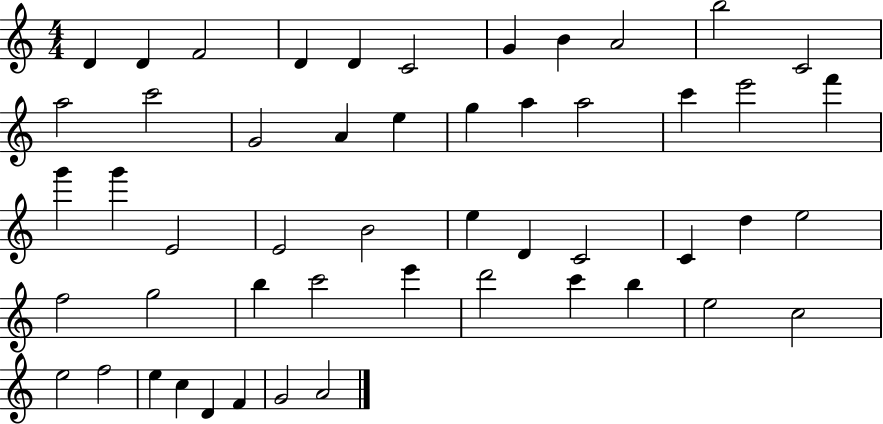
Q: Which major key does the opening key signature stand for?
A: C major